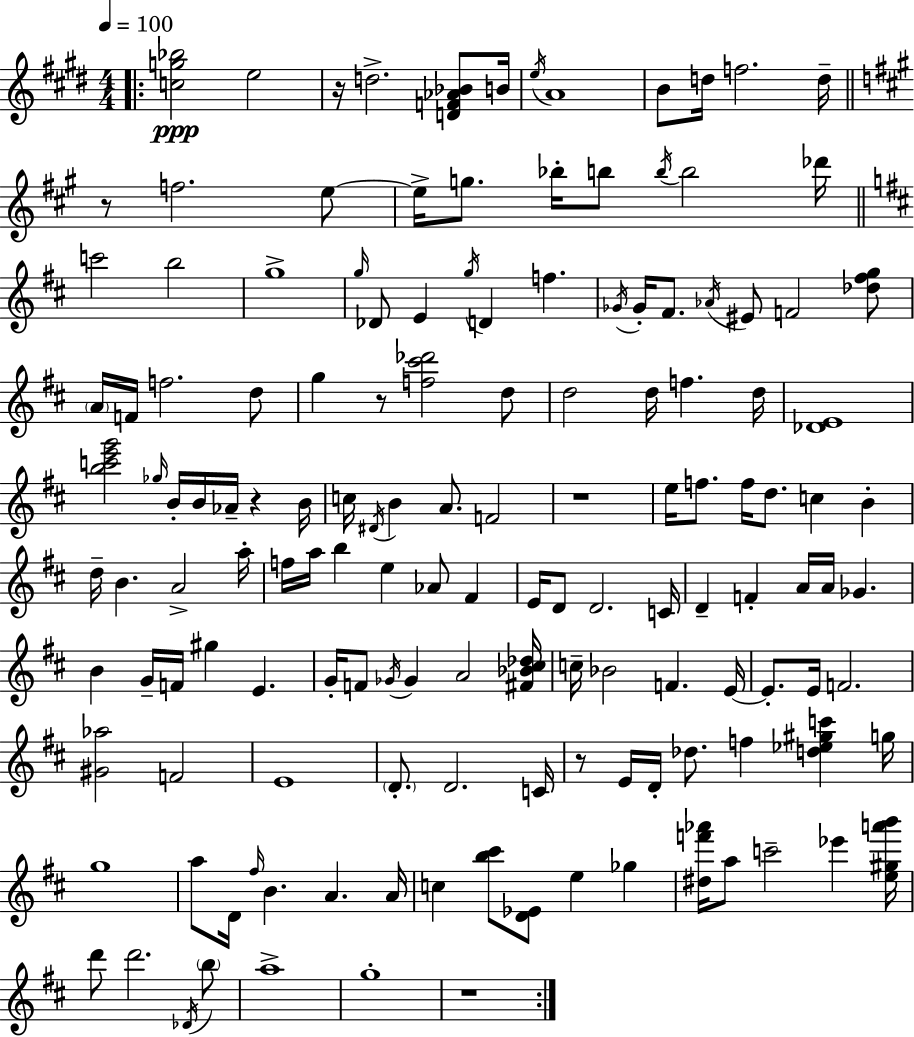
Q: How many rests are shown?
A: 7